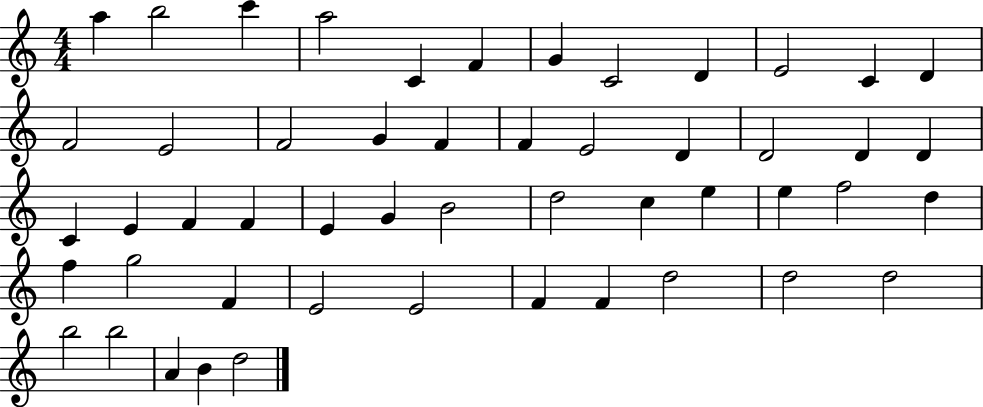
X:1
T:
M:4/4
L:1/8
K:C
a2 b4 c'2 | a4 C2 F2 | G2 C4 D2 | E4 C2 D2 |
F4 E4 | F4 G2 F2 | F2 E4 D2 | D4 D2 D2 |
C2 E2 F2 F2 | E2 G2 B4 | d4 c2 e2 | e2 f4 d2 |
f2 g4 F2 | E4 E4 | F2 F2 d4 | d4 d4 |
b4 b4 | A2 B2 d4 |]